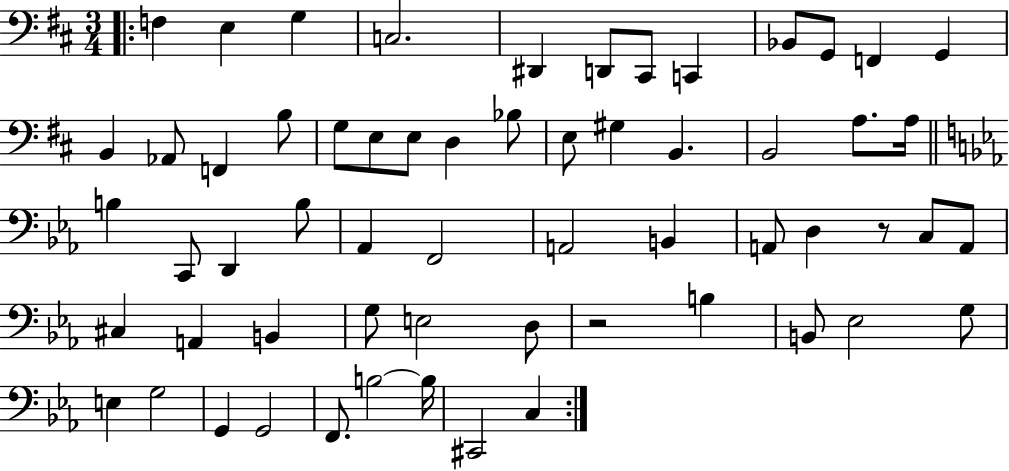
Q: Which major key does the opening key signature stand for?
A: D major